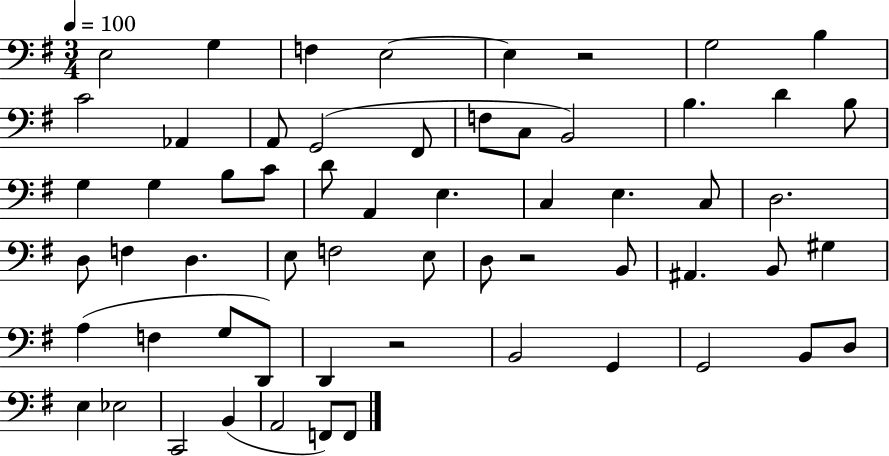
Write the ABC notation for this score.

X:1
T:
M:3/4
L:1/8
Q:1/4=100
K:G clef=bass
E,4 G,2 | =F,2 E,4- | E,2 z4 | G,4 B,2 |
C4 _A,,2 | A,, (G,,4 F,, | =F, C, B,,4) | B,3 D2 B, |
G,2 G,2 B, C | D A,,2 E,3 | C,2 E,3 C, | D,6 |
D, =F,2 D,3 | E, =F,4 E, | D, z4 B,, | ^A,,3 B,, ^G,2 |
(A,2 =F,2 G, D,,) | D,,2 z4 | B,,4 G,,2 | G,,4 B,, D, |
E,2 _E,4 | C,,4 (B,,2 | A,,4 =F,,) =F,, |]